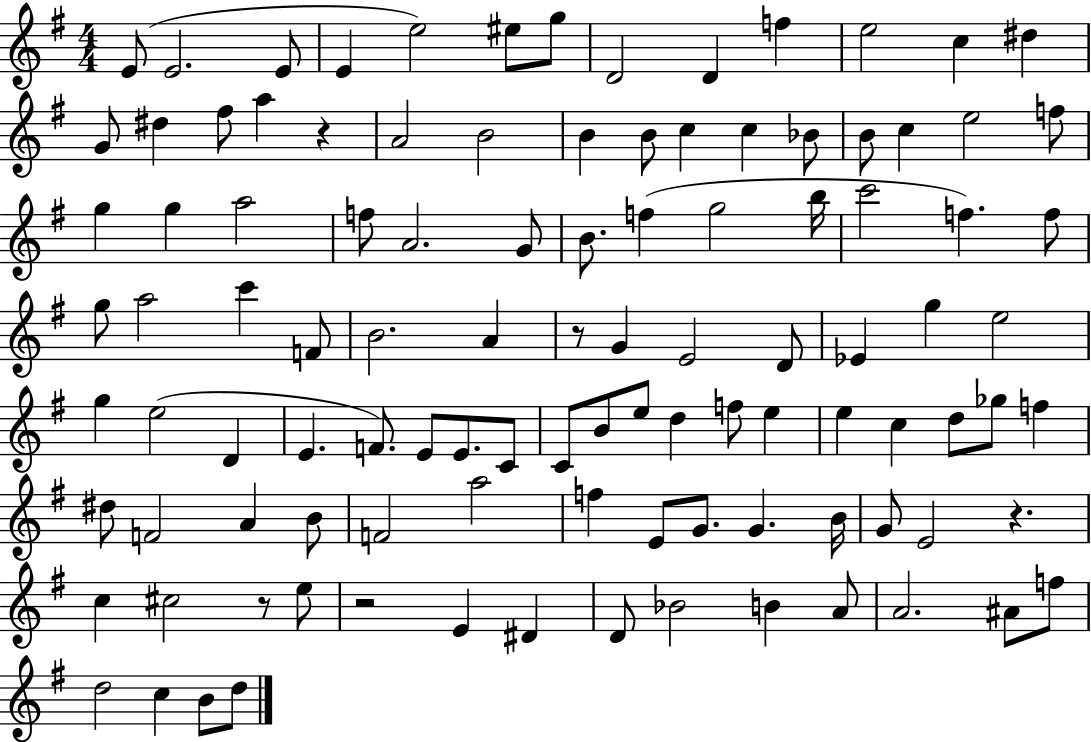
{
  \clef treble
  \numericTimeSignature
  \time 4/4
  \key g \major
  e'8( e'2. e'8 | e'4 e''2) eis''8 g''8 | d'2 d'4 f''4 | e''2 c''4 dis''4 | \break g'8 dis''4 fis''8 a''4 r4 | a'2 b'2 | b'4 b'8 c''4 c''4 bes'8 | b'8 c''4 e''2 f''8 | \break g''4 g''4 a''2 | f''8 a'2. g'8 | b'8. f''4( g''2 b''16 | c'''2 f''4.) f''8 | \break g''8 a''2 c'''4 f'8 | b'2. a'4 | r8 g'4 e'2 d'8 | ees'4 g''4 e''2 | \break g''4 e''2( d'4 | e'4. f'8.) e'8 e'8. c'8 | c'8 b'8 e''8 d''4 f''8 e''4 | e''4 c''4 d''8 ges''8 f''4 | \break dis''8 f'2 a'4 b'8 | f'2 a''2 | f''4 e'8 g'8. g'4. b'16 | g'8 e'2 r4. | \break c''4 cis''2 r8 e''8 | r2 e'4 dis'4 | d'8 bes'2 b'4 a'8 | a'2. ais'8 f''8 | \break d''2 c''4 b'8 d''8 | \bar "|."
}